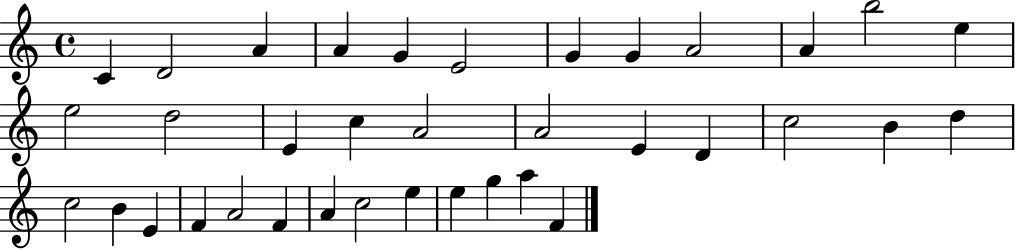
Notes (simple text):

C4/q D4/h A4/q A4/q G4/q E4/h G4/q G4/q A4/h A4/q B5/h E5/q E5/h D5/h E4/q C5/q A4/h A4/h E4/q D4/q C5/h B4/q D5/q C5/h B4/q E4/q F4/q A4/h F4/q A4/q C5/h E5/q E5/q G5/q A5/q F4/q